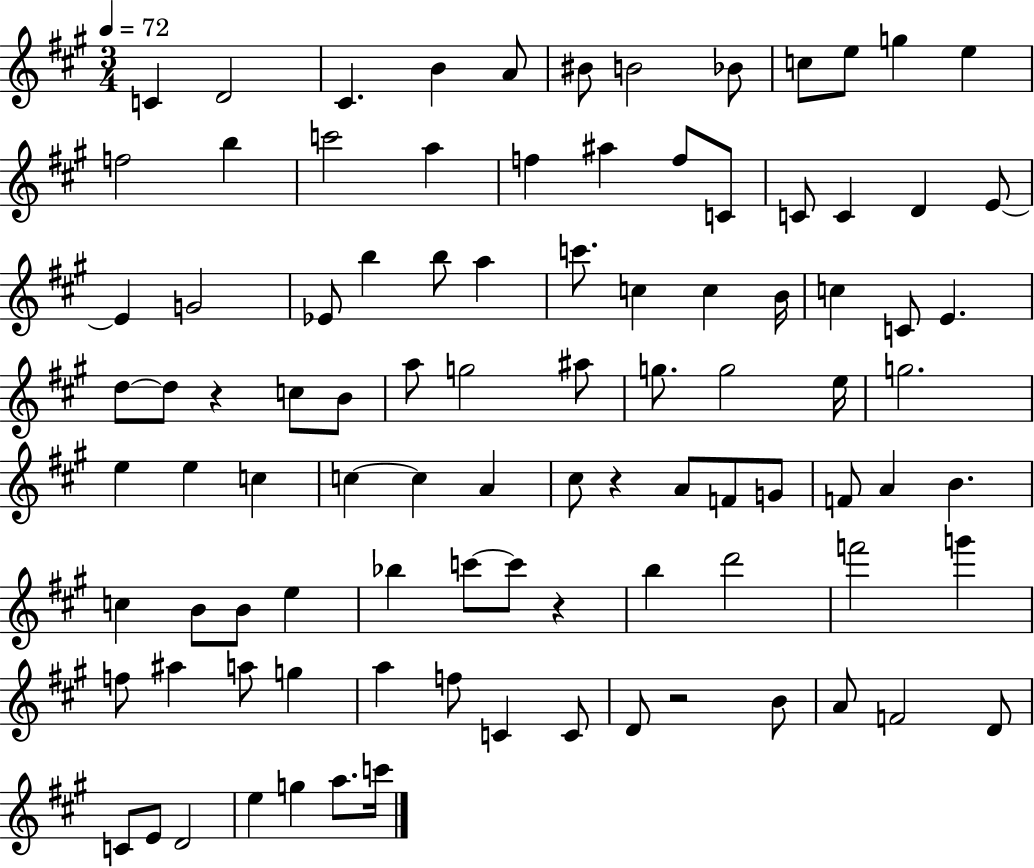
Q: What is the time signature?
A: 3/4